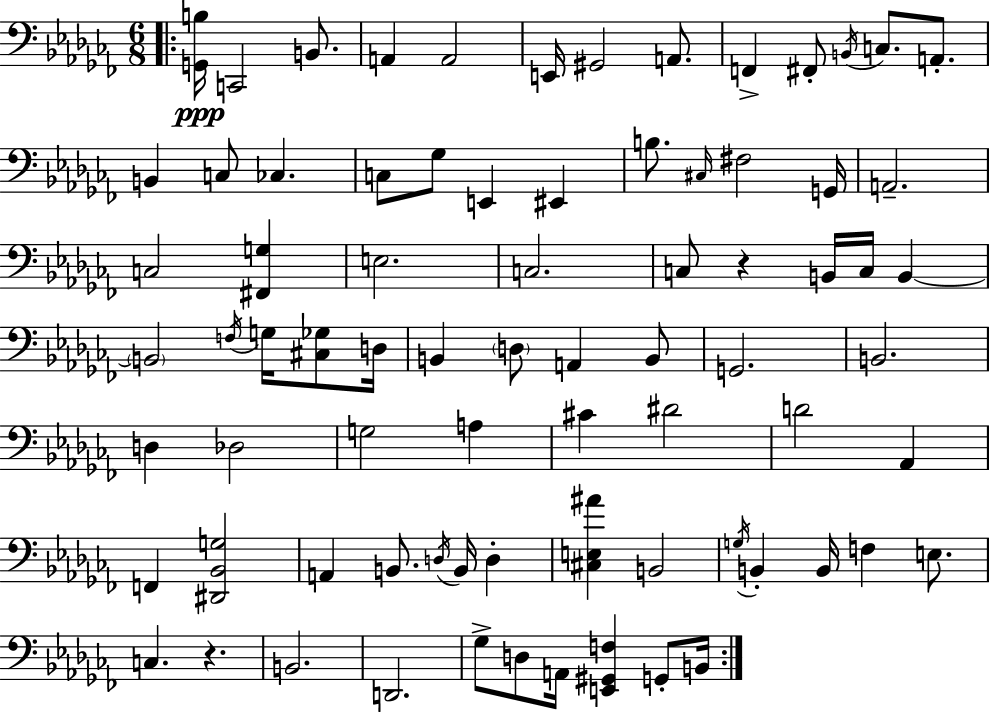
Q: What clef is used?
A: bass